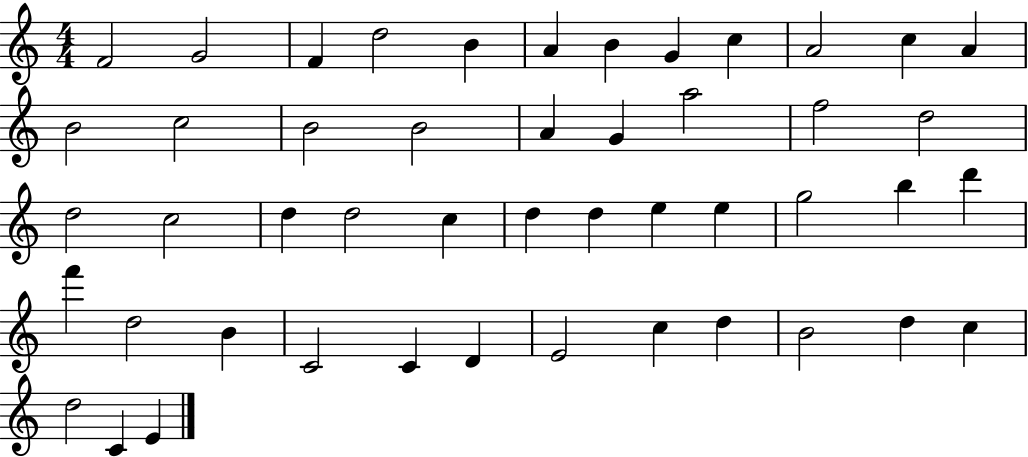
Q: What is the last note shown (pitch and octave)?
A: E4